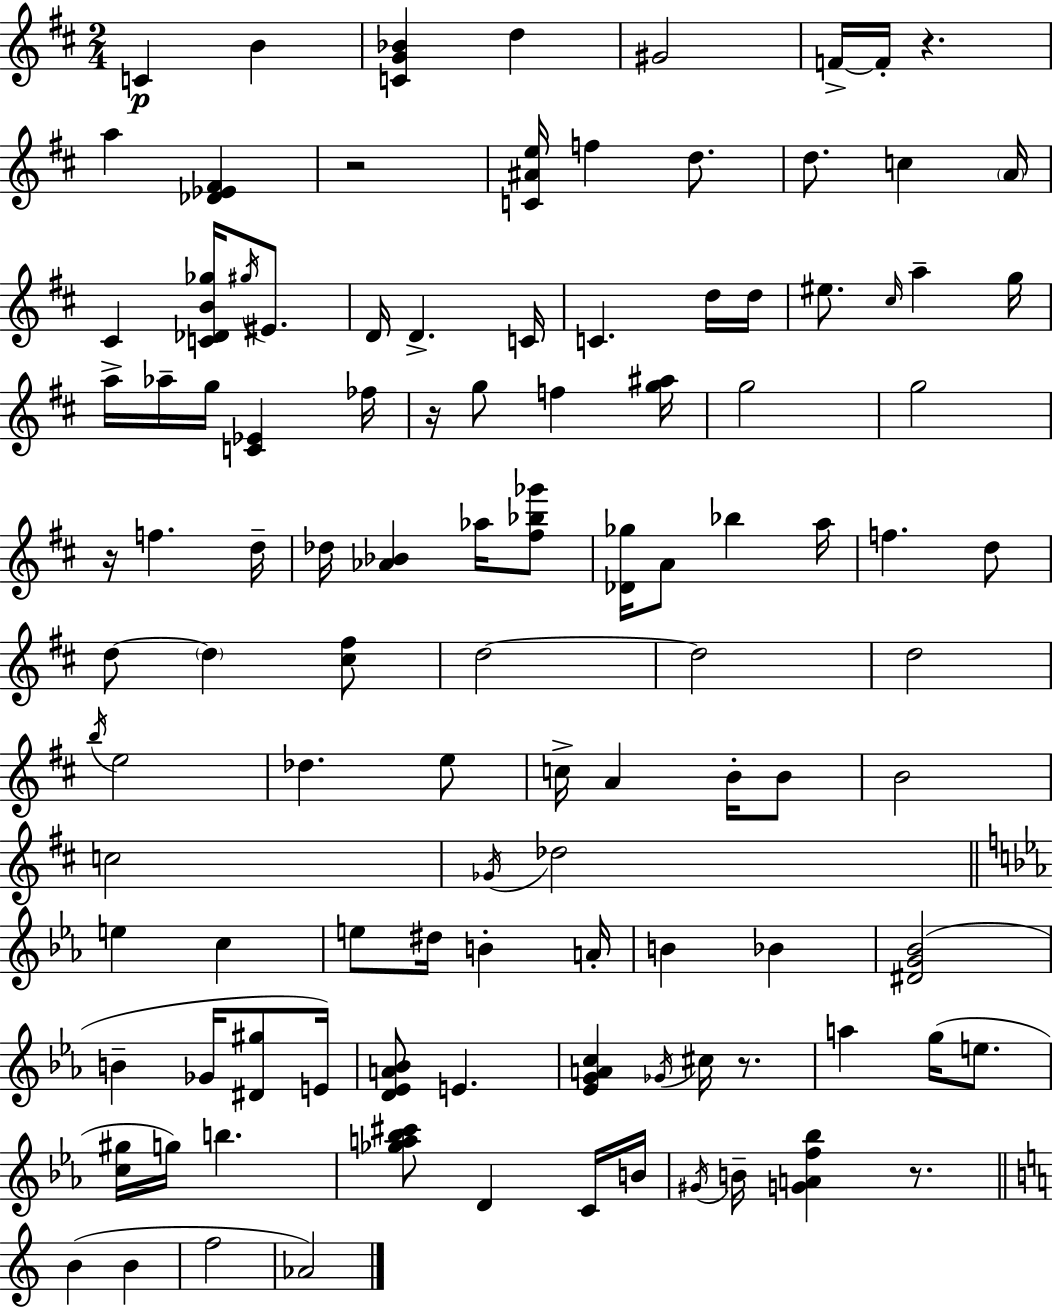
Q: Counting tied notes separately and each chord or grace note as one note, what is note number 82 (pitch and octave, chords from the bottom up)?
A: E4